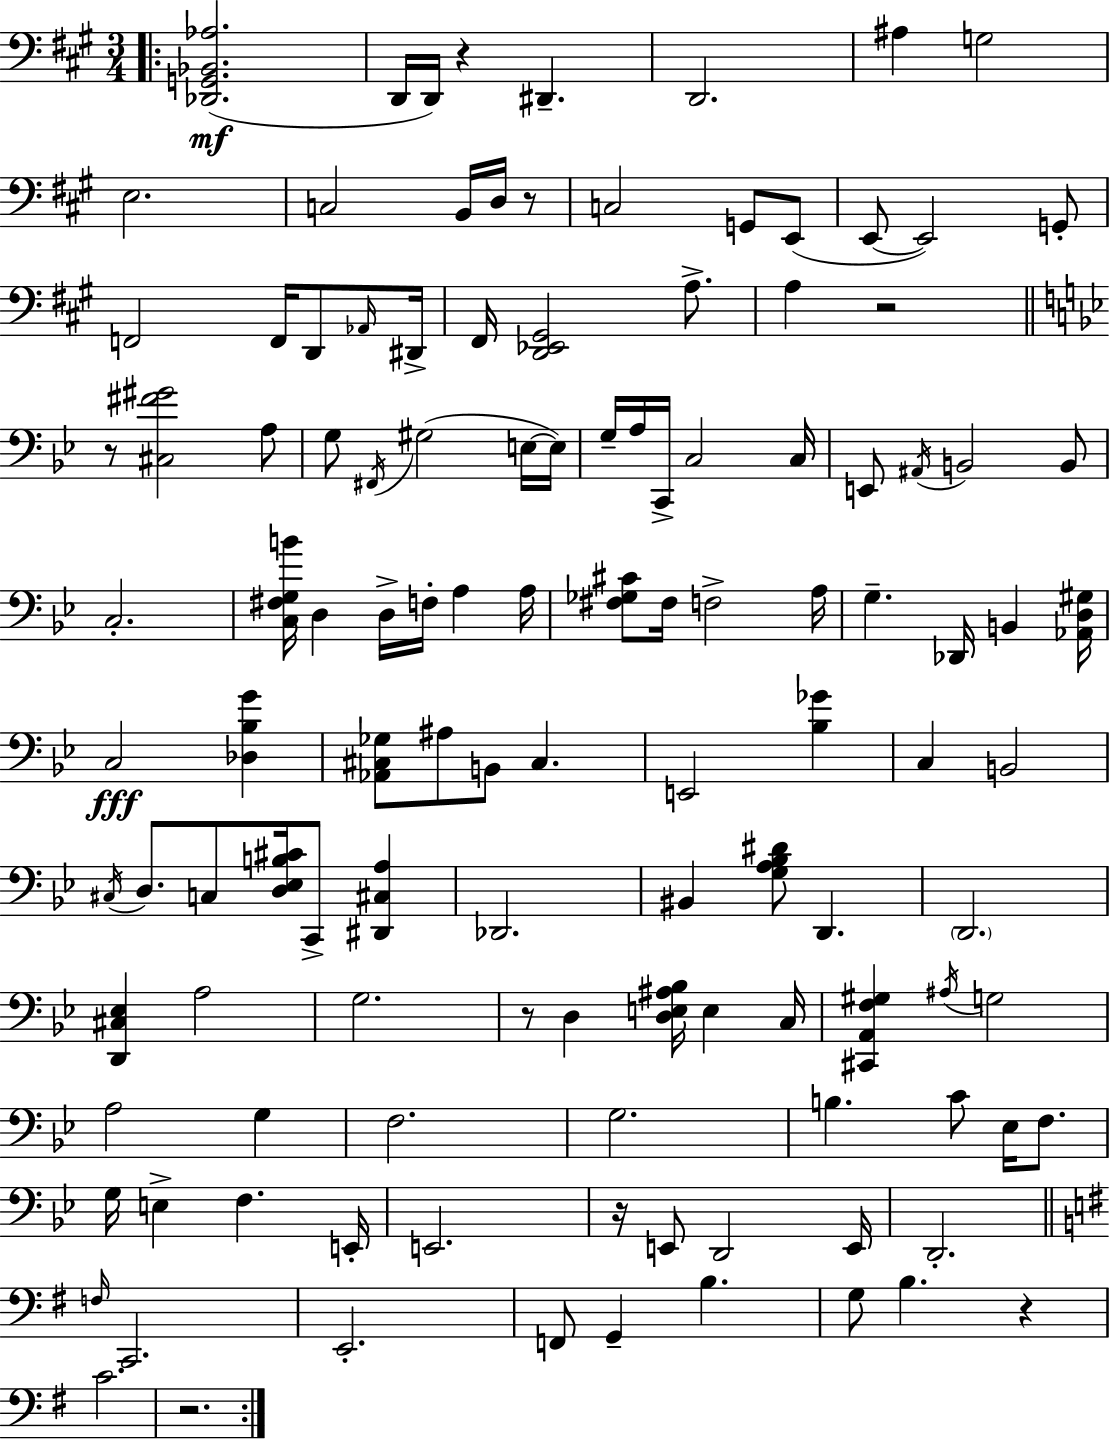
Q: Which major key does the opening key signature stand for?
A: A major